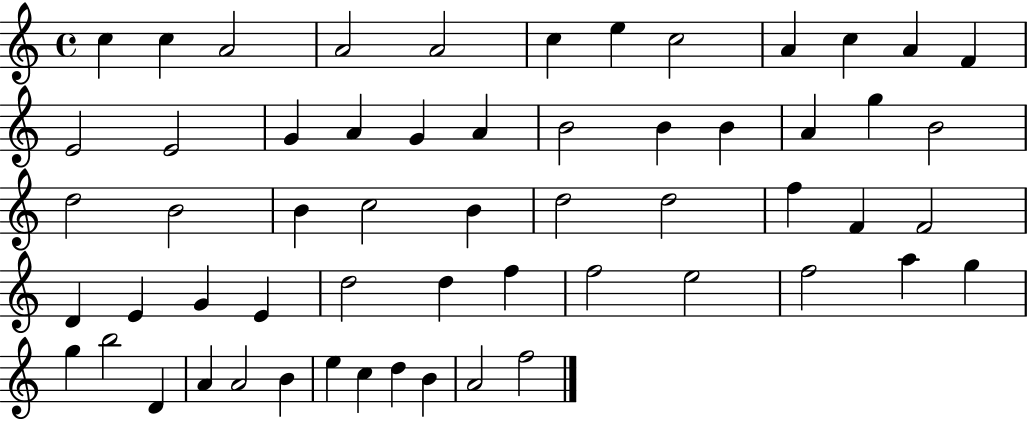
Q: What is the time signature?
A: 4/4